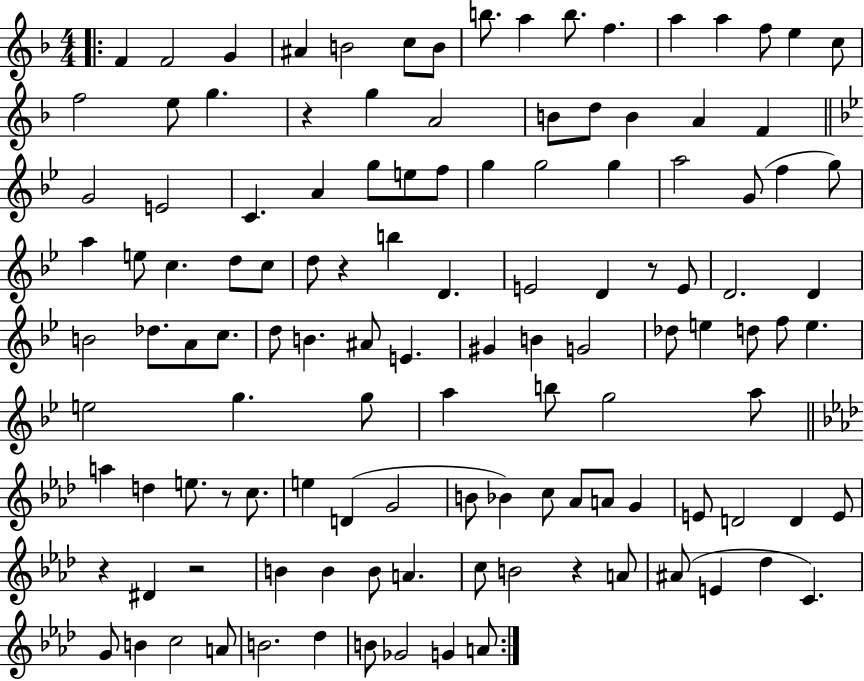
F4/q F4/h G4/q A#4/q B4/h C5/e B4/e B5/e. A5/q B5/e. F5/q. A5/q A5/q F5/e E5/q C5/e F5/h E5/e G5/q. R/q G5/q A4/h B4/e D5/e B4/q A4/q F4/q G4/h E4/h C4/q. A4/q G5/e E5/e F5/e G5/q G5/h G5/q A5/h G4/e F5/q G5/e A5/q E5/e C5/q. D5/e C5/e D5/e R/q B5/q D4/q. E4/h D4/q R/e E4/e D4/h. D4/q B4/h Db5/e. A4/e C5/e. D5/e B4/q. A#4/e E4/q. G#4/q B4/q G4/h Db5/e E5/q D5/e F5/e E5/q. E5/h G5/q. G5/e A5/q B5/e G5/h A5/e A5/q D5/q E5/e. R/e C5/e. E5/q D4/q G4/h B4/e Bb4/q C5/e Ab4/e A4/e G4/q E4/e D4/h D4/q E4/e R/q D#4/q R/h B4/q B4/q B4/e A4/q. C5/e B4/h R/q A4/e A#4/e E4/q Db5/q C4/q. G4/e B4/q C5/h A4/e B4/h. Db5/q B4/e Gb4/h G4/q A4/e